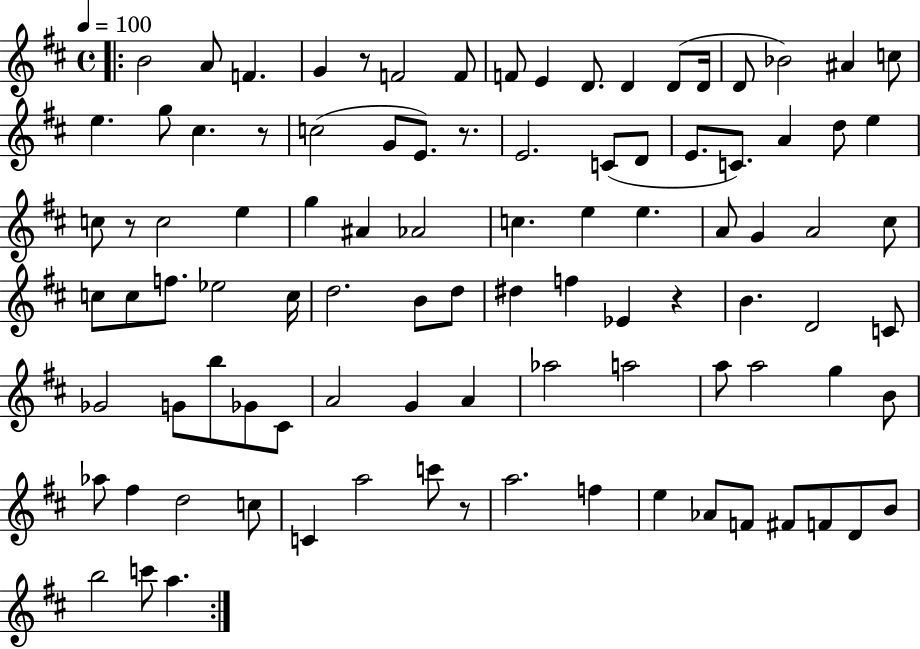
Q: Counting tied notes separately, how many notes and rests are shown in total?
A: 96